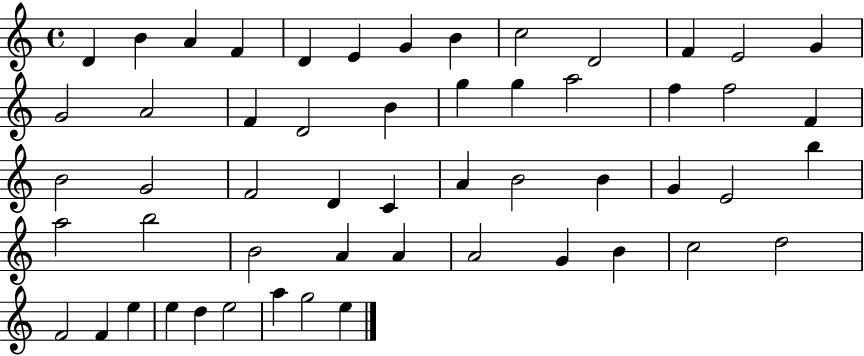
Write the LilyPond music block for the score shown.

{
  \clef treble
  \time 4/4
  \defaultTimeSignature
  \key c \major
  d'4 b'4 a'4 f'4 | d'4 e'4 g'4 b'4 | c''2 d'2 | f'4 e'2 g'4 | \break g'2 a'2 | f'4 d'2 b'4 | g''4 g''4 a''2 | f''4 f''2 f'4 | \break b'2 g'2 | f'2 d'4 c'4 | a'4 b'2 b'4 | g'4 e'2 b''4 | \break a''2 b''2 | b'2 a'4 a'4 | a'2 g'4 b'4 | c''2 d''2 | \break f'2 f'4 e''4 | e''4 d''4 e''2 | a''4 g''2 e''4 | \bar "|."
}